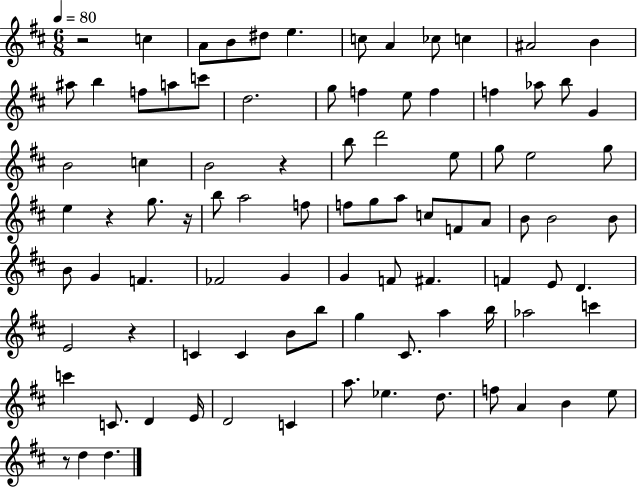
R/h C5/q A4/e B4/e D#5/e E5/q. C5/e A4/q Cb5/e C5/q A#4/h B4/q A#5/e B5/q F5/e A5/e C6/e D5/h. G5/e F5/q E5/e F5/q F5/q Ab5/e B5/e G4/q B4/h C5/q B4/h R/q B5/e D6/h E5/e G5/e E5/h G5/e E5/q R/q G5/e. R/s B5/e A5/h F5/e F5/e G5/e A5/e C5/e F4/e A4/e B4/e B4/h B4/e B4/e G4/q F4/q. Fb4/h G4/q G4/q F4/e F#4/q. F4/q E4/e D4/q. E4/h R/q C4/q C4/q B4/e B5/e G5/q C#4/e. A5/q B5/s Ab5/h C6/q C6/q C4/e. D4/q E4/s D4/h C4/q A5/e. Eb5/q. D5/e. F5/e A4/q B4/q E5/e R/e D5/q D5/q.